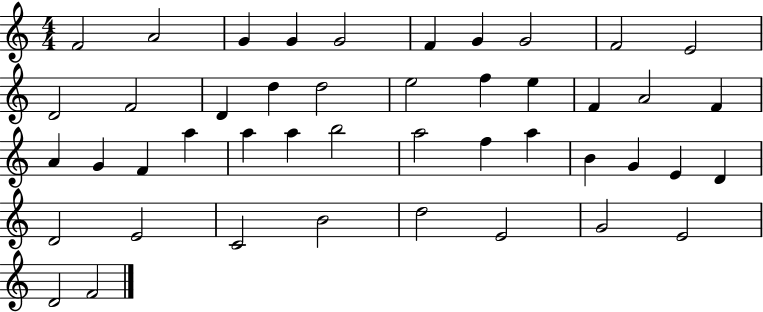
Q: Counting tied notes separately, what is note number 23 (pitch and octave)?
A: G4